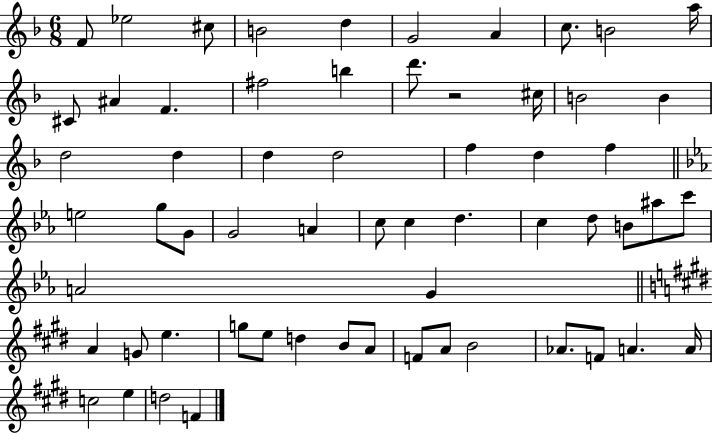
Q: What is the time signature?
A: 6/8